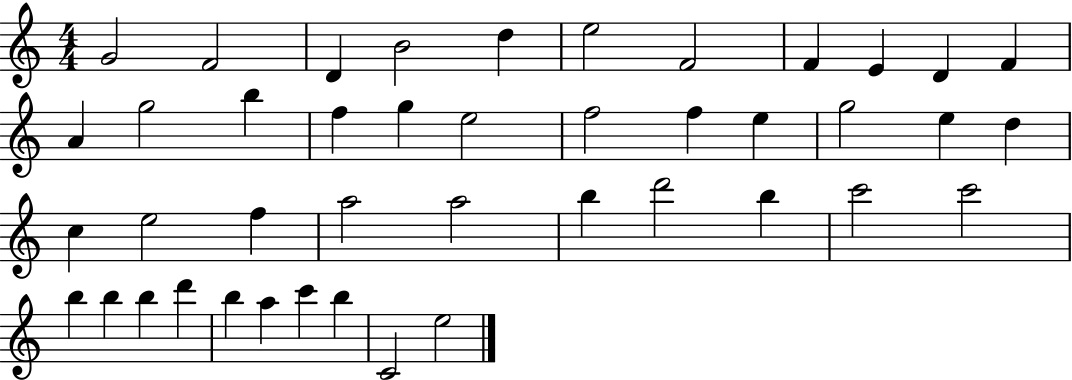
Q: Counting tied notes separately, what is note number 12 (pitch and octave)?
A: A4